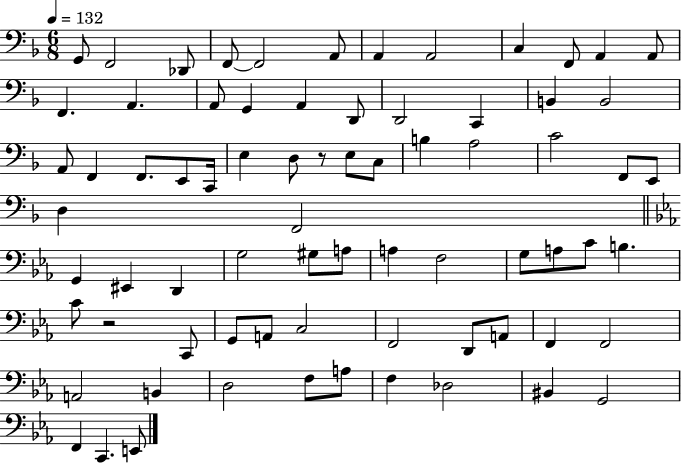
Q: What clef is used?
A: bass